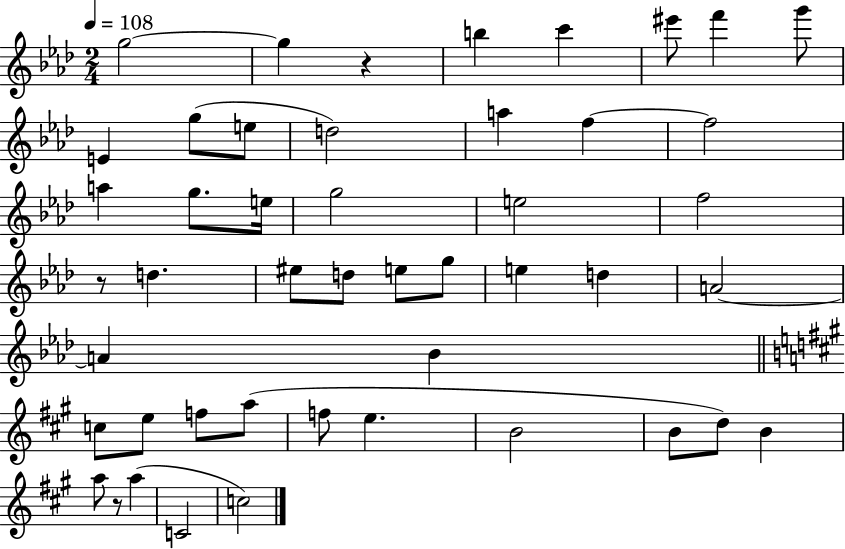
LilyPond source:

{
  \clef treble
  \numericTimeSignature
  \time 2/4
  \key aes \major
  \tempo 4 = 108
  g''2~ | g''4 r4 | b''4 c'''4 | eis'''8 f'''4 g'''8 | \break e'4 g''8( e''8 | d''2) | a''4 f''4~ | f''2 | \break a''4 g''8. e''16 | g''2 | e''2 | f''2 | \break r8 d''4. | eis''8 d''8 e''8 g''8 | e''4 d''4 | a'2~ | \break a'4 bes'4 | \bar "||" \break \key a \major c''8 e''8 f''8 a''8( | f''8 e''4. | b'2 | b'8 d''8) b'4 | \break a''8 r8 a''4( | c'2 | c''2) | \bar "|."
}